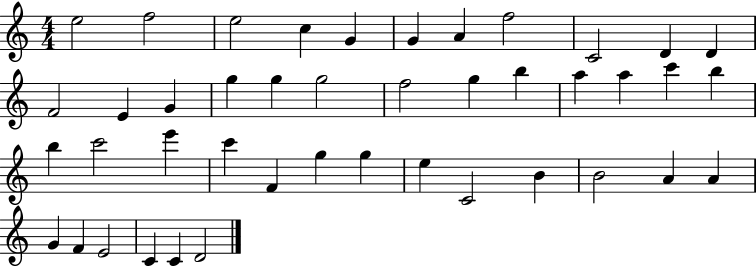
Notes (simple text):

E5/h F5/h E5/h C5/q G4/q G4/q A4/q F5/h C4/h D4/q D4/q F4/h E4/q G4/q G5/q G5/q G5/h F5/h G5/q B5/q A5/q A5/q C6/q B5/q B5/q C6/h E6/q C6/q F4/q G5/q G5/q E5/q C4/h B4/q B4/h A4/q A4/q G4/q F4/q E4/h C4/q C4/q D4/h